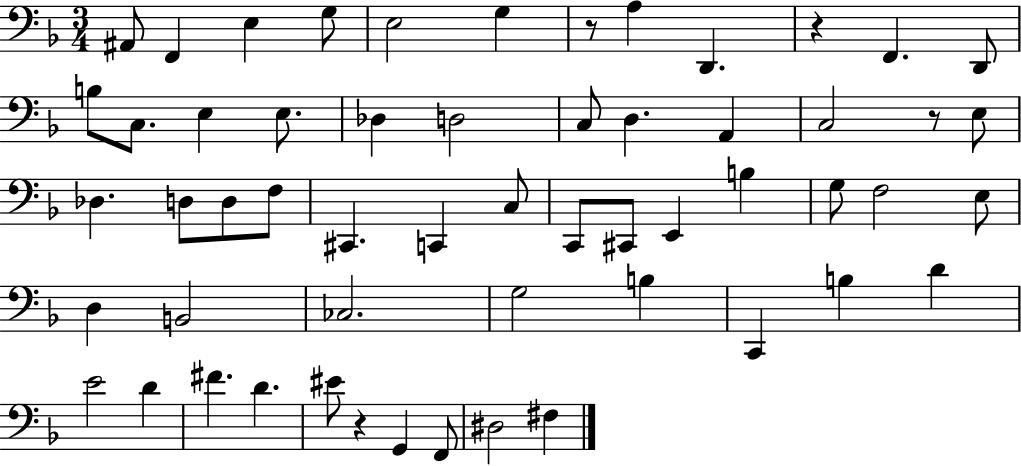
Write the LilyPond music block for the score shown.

{
  \clef bass
  \numericTimeSignature
  \time 3/4
  \key f \major
  ais,8 f,4 e4 g8 | e2 g4 | r8 a4 d,4. | r4 f,4. d,8 | \break b8 c8. e4 e8. | des4 d2 | c8 d4. a,4 | c2 r8 e8 | \break des4. d8 d8 f8 | cis,4. c,4 c8 | c,8 cis,8 e,4 b4 | g8 f2 e8 | \break d4 b,2 | ces2. | g2 b4 | c,4 b4 d'4 | \break e'2 d'4 | fis'4. d'4. | eis'8 r4 g,4 f,8 | dis2 fis4 | \break \bar "|."
}